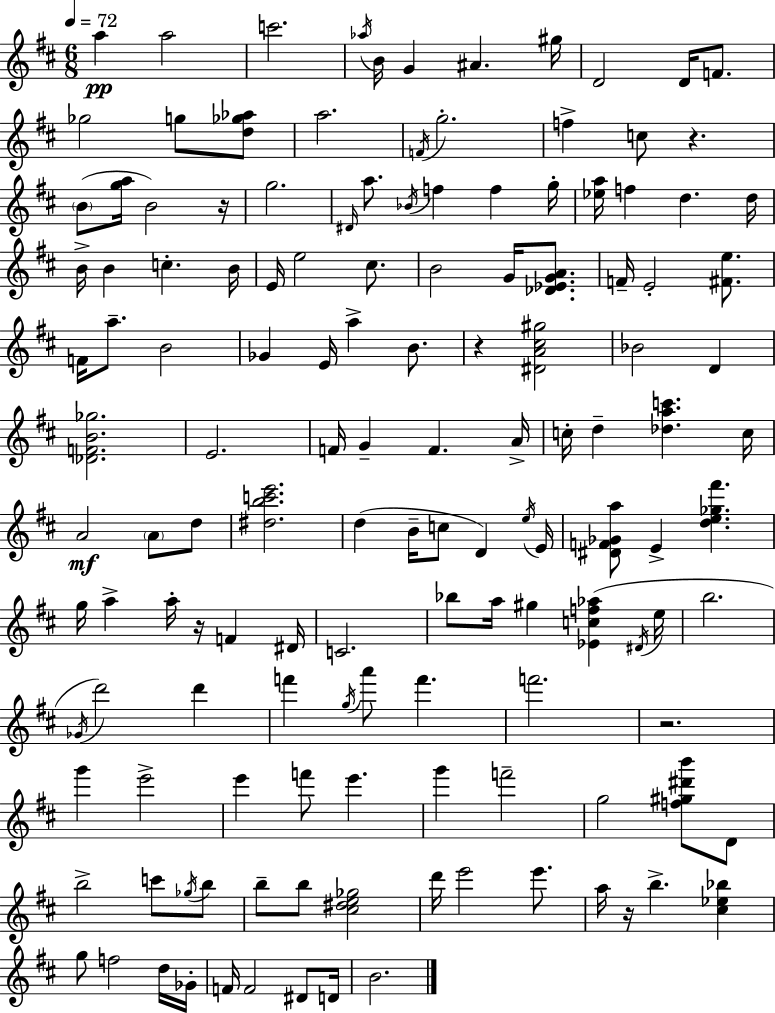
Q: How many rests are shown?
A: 6